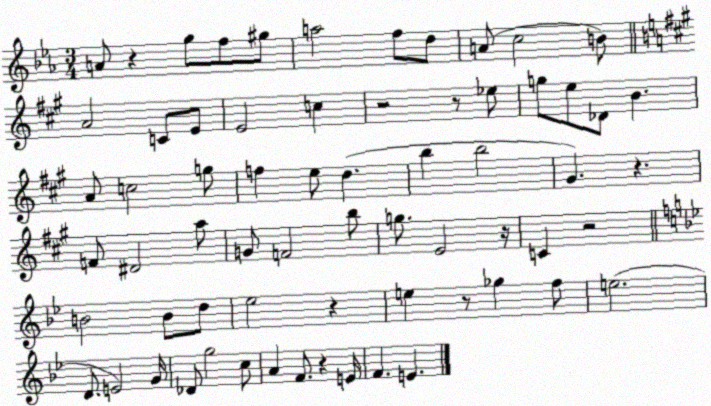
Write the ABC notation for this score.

X:1
T:
M:3/4
L:1/8
K:Eb
=A z2 g f ^g | =a4 f d | (=A c4 =B) ||
K:A
A4 =C E | E4 =c2 | z4 z _e | =g e _D B3 |
A =c4 =g | =f2 e (d3 | b2 b4 | G3) z3 |
=F ^D4 a | =G =F4 b | =g3/2 E4 z/2 | =C2 z4 ||
K:Gm
=B4 =B d | e4 z2 | =e2 z _g2 f | (=e6 |
D3/2 =E4) G/2 | _D g4 c | A2 F3/2 z2 =E/2 | F3 =E3 |]